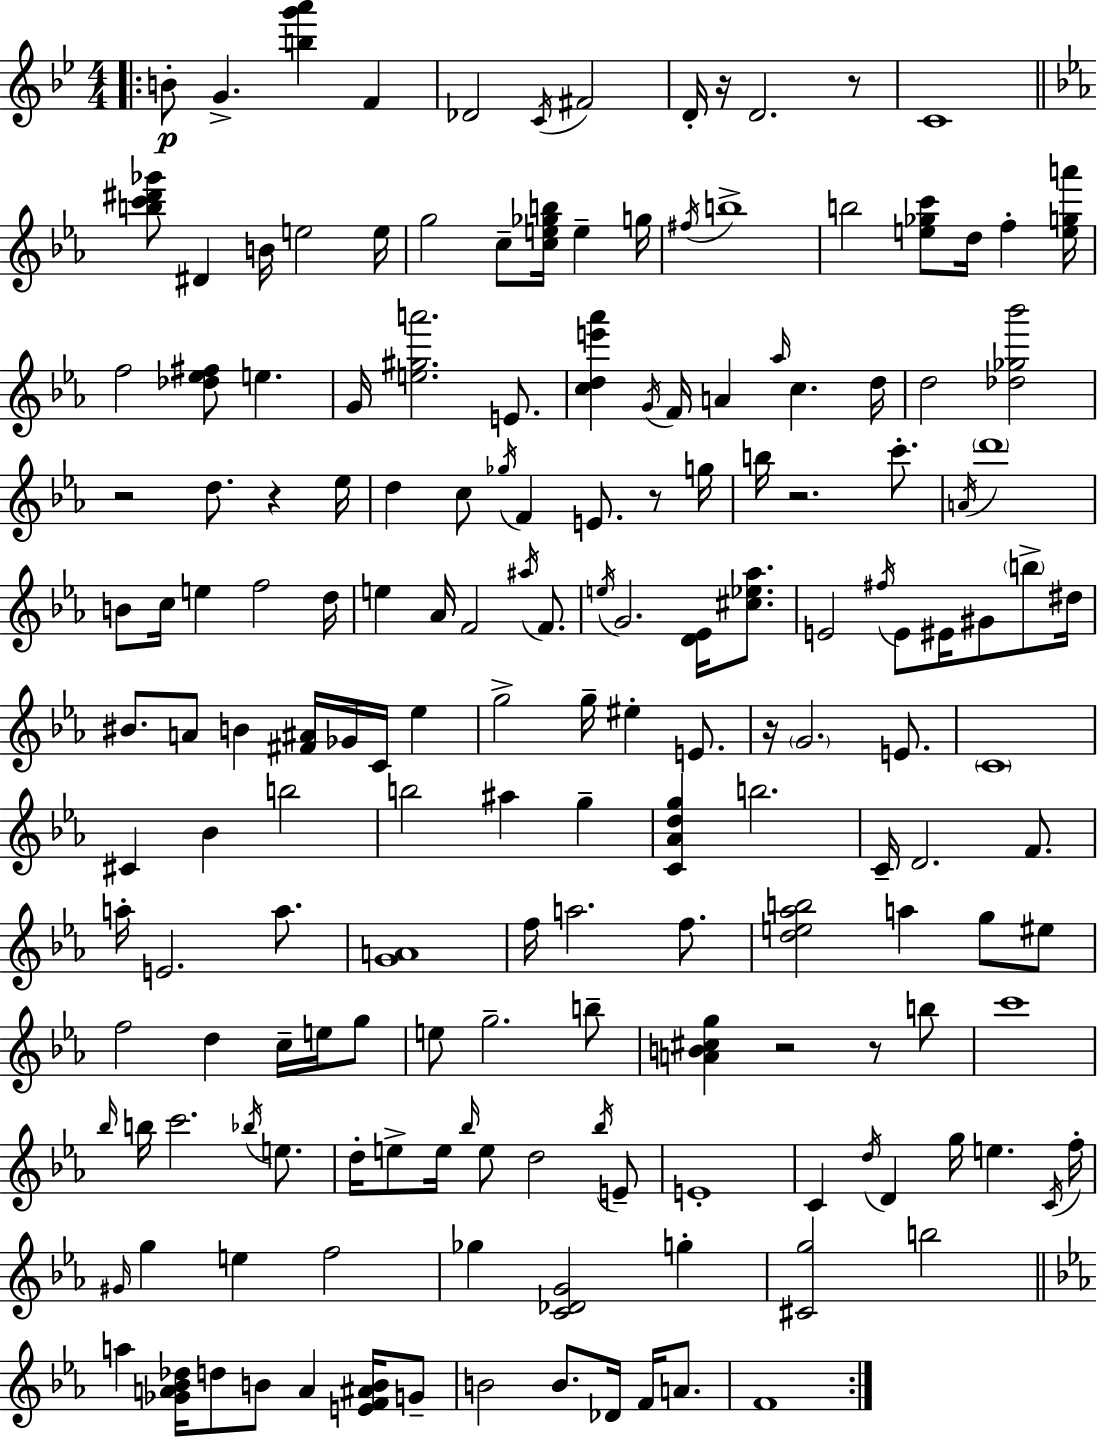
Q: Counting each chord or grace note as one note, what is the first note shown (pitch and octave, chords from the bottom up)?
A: B4